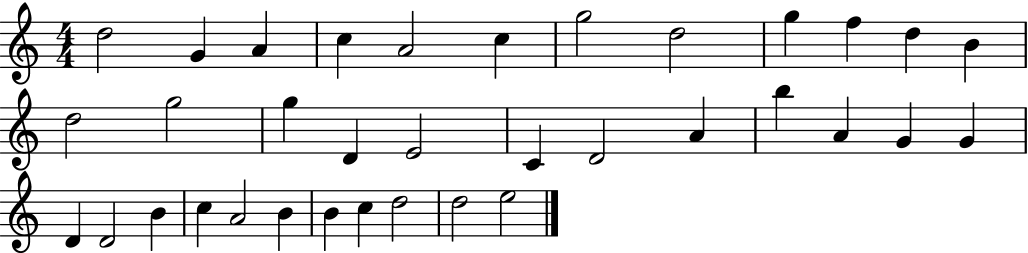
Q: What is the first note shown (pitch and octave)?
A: D5